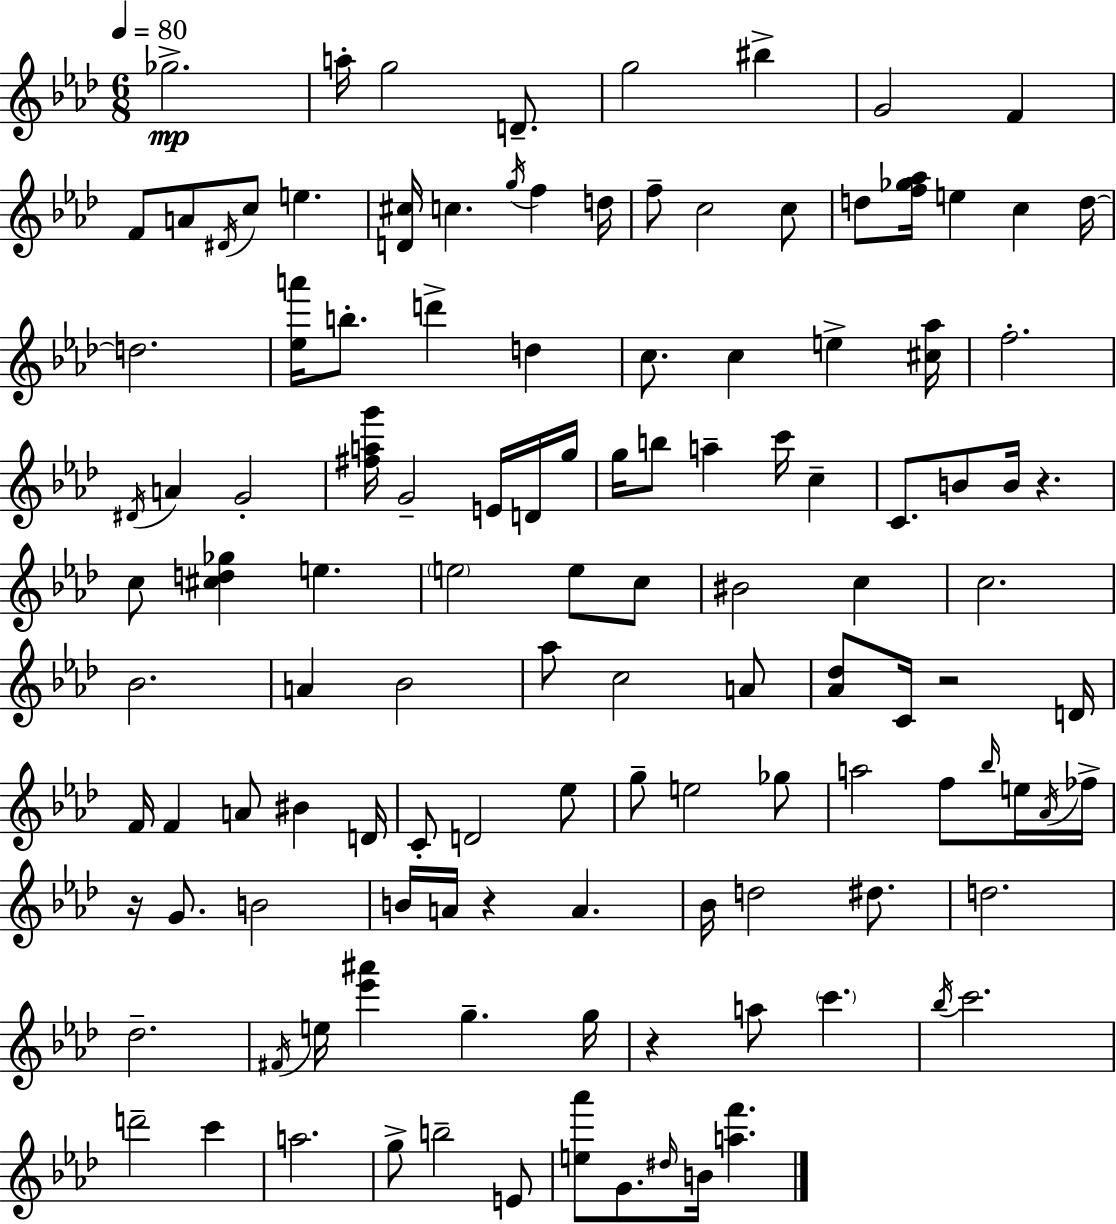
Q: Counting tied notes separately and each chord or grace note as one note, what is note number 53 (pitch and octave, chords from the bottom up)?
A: C5